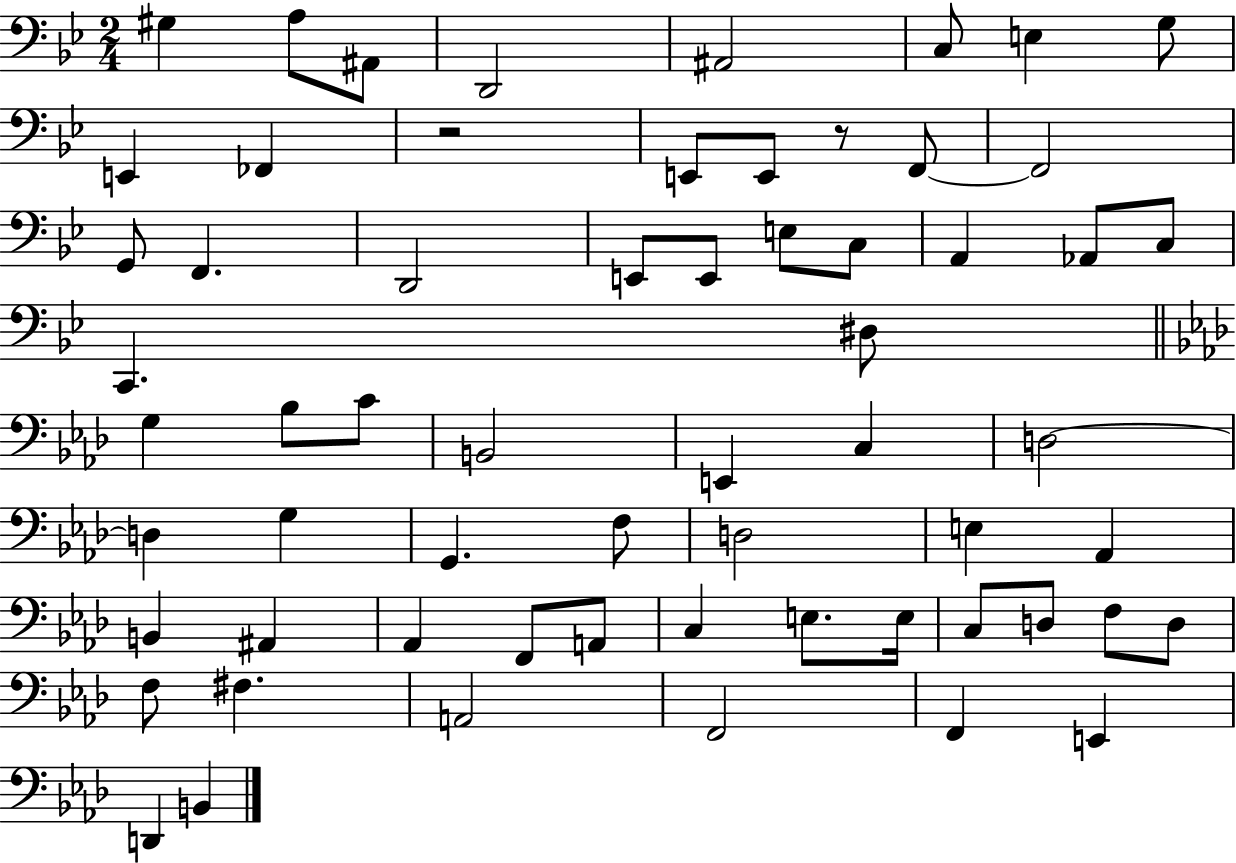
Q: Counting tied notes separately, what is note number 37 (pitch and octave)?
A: F3